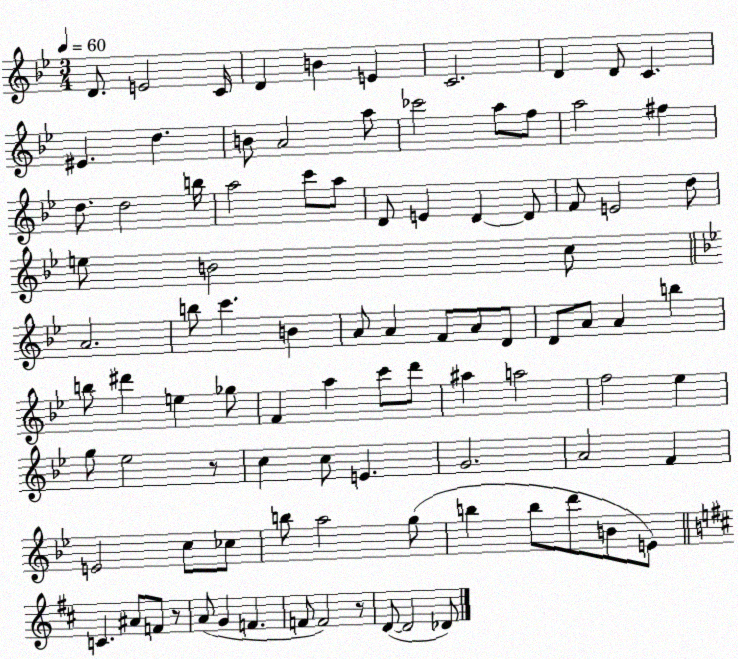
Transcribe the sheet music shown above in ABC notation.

X:1
T:
M:3/4
L:1/8
Q:1/4=60
K:Bb
D3/2 =E4 C/2 | D2 =B2 =E2 | C6 | D2 D C3 |
^E3 d3 | =B A4 a | _c'4 a f | a4 ^f2 |
d3/2 d4 =b/2 | a4 c' a | D =E2 D2- D | F =E4 d |
=e =B4 c ||
K:Bb
A6 | =b c'3 =B2 | A A2 F A D | D A A2 =b2 |
=b ^d'2 =e2 _g | F2 a2 c' d' | ^a2 =a4 | f4 e2 |
g e4 z | c2 c =E3 | G6 | A4 F2 |
=E4 c _c | =b a4 (g | =b2 =b d' =B =E) ||
K:D
=C3 ^A =F z | (A G2 =F3 | =F =F4) z | (D- D4 _D) |]